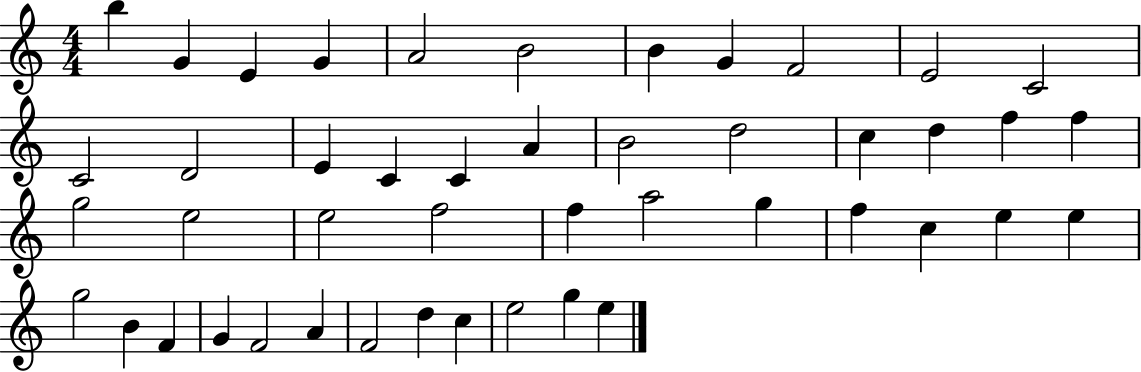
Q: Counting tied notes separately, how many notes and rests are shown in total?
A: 46